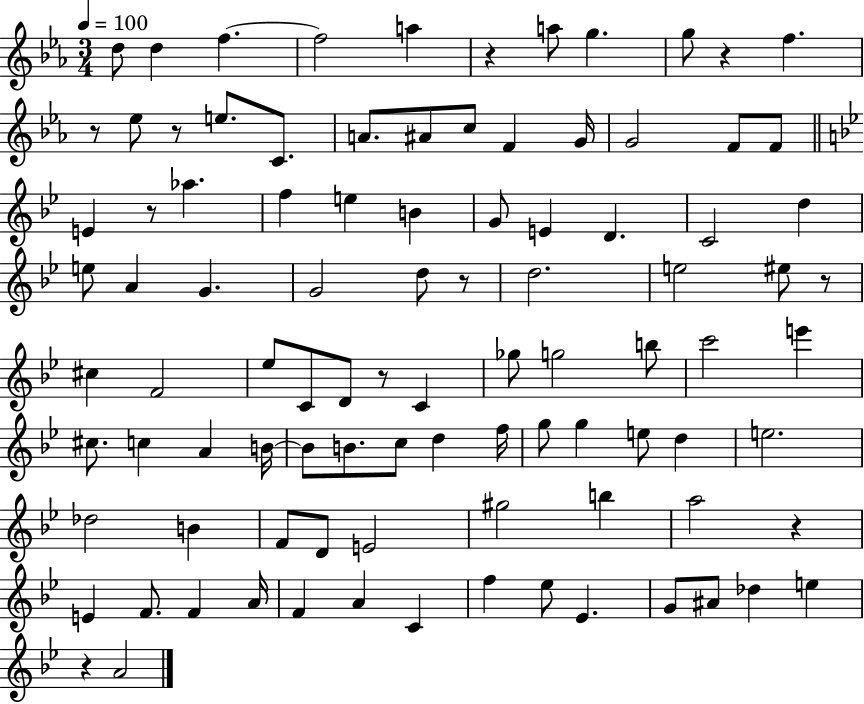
X:1
T:
M:3/4
L:1/8
Q:1/4=100
K:Eb
d d2 f3- | f4 =a2 | z2 =a g3 | g z2 f3 |
z e z =e3/2 C3/2 | =A3/2 ^A c F2 G/2 | G4 F F ||
K:Bb
=E2 z _a3 | f2 =e2 =B2 | G =E2 D3 | C4 d2 |
=e A2 G3 | G4 d z | d6 | =e4 ^e z |
^c2 F4 | e C D z C2 | _g =g4 =b | c'4 =e'2 |
^c3/2 =c2 A2 =B/2- | =B =B3/2 c d2 f/2 | g g2 =e d2 | =e6 |
_d4 =B2 | F D =E4 | ^g4 =b2 | a4 z2 |
=E2 F3/2 F2 A/2 | F2 A2 C2 | f2 e E3 | G ^A _d2 =e2 |
z2 A4 |]